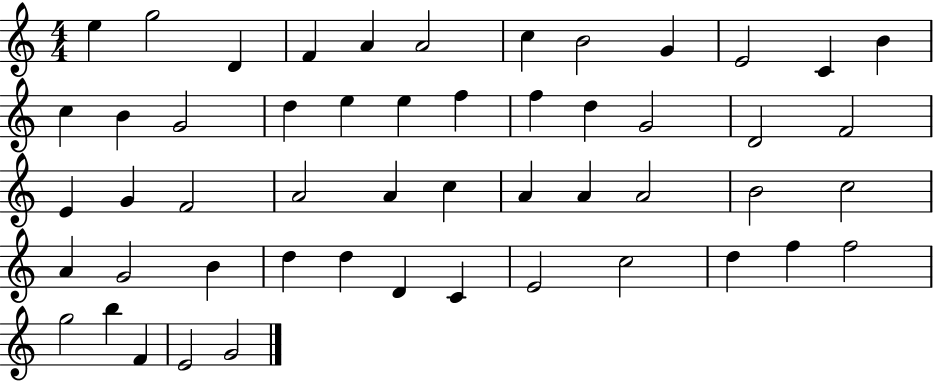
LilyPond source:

{
  \clef treble
  \numericTimeSignature
  \time 4/4
  \key c \major
  e''4 g''2 d'4 | f'4 a'4 a'2 | c''4 b'2 g'4 | e'2 c'4 b'4 | \break c''4 b'4 g'2 | d''4 e''4 e''4 f''4 | f''4 d''4 g'2 | d'2 f'2 | \break e'4 g'4 f'2 | a'2 a'4 c''4 | a'4 a'4 a'2 | b'2 c''2 | \break a'4 g'2 b'4 | d''4 d''4 d'4 c'4 | e'2 c''2 | d''4 f''4 f''2 | \break g''2 b''4 f'4 | e'2 g'2 | \bar "|."
}